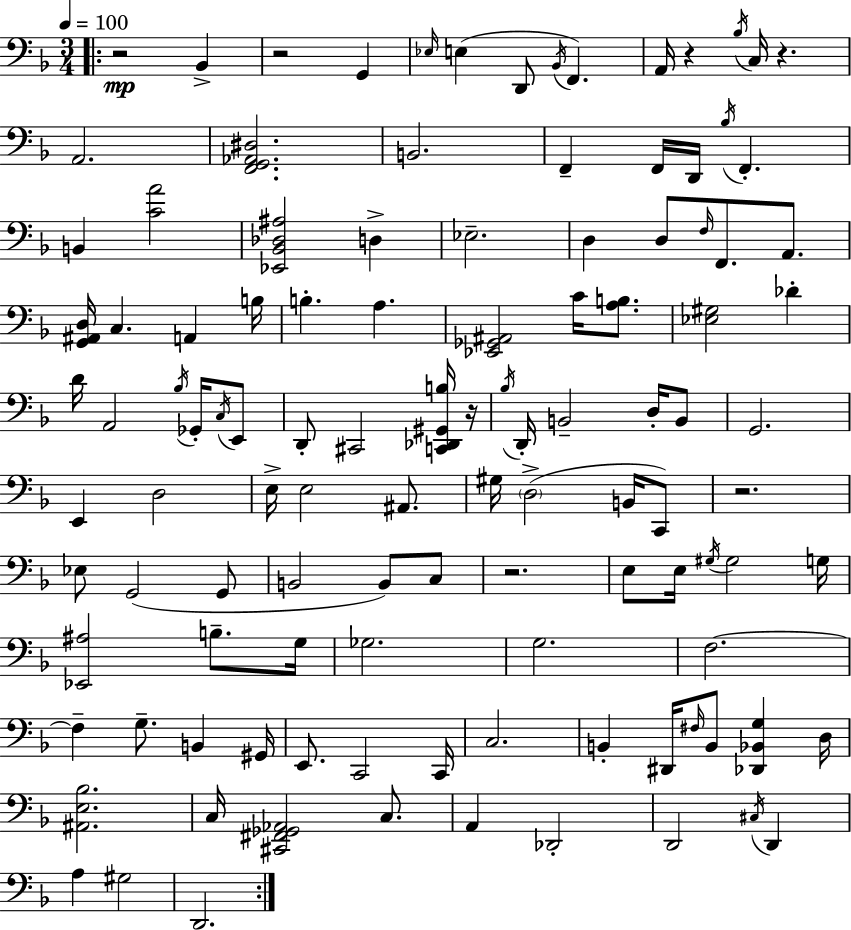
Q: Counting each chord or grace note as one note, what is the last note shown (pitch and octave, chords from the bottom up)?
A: D2